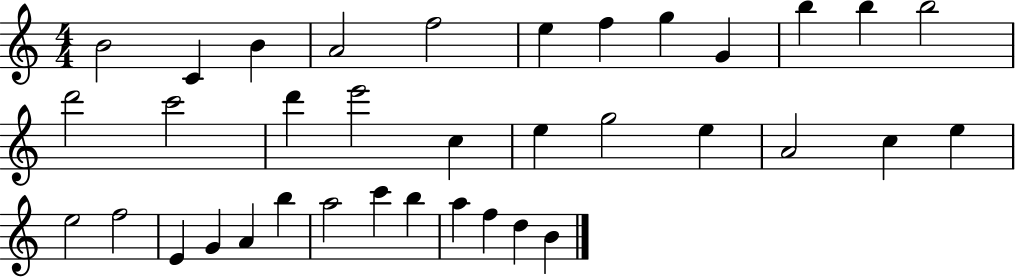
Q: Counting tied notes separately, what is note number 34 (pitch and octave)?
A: F5